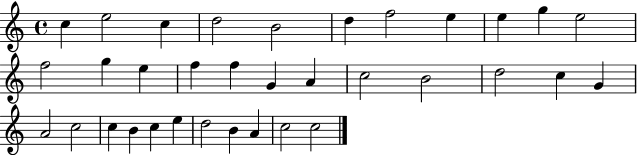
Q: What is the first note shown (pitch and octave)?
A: C5